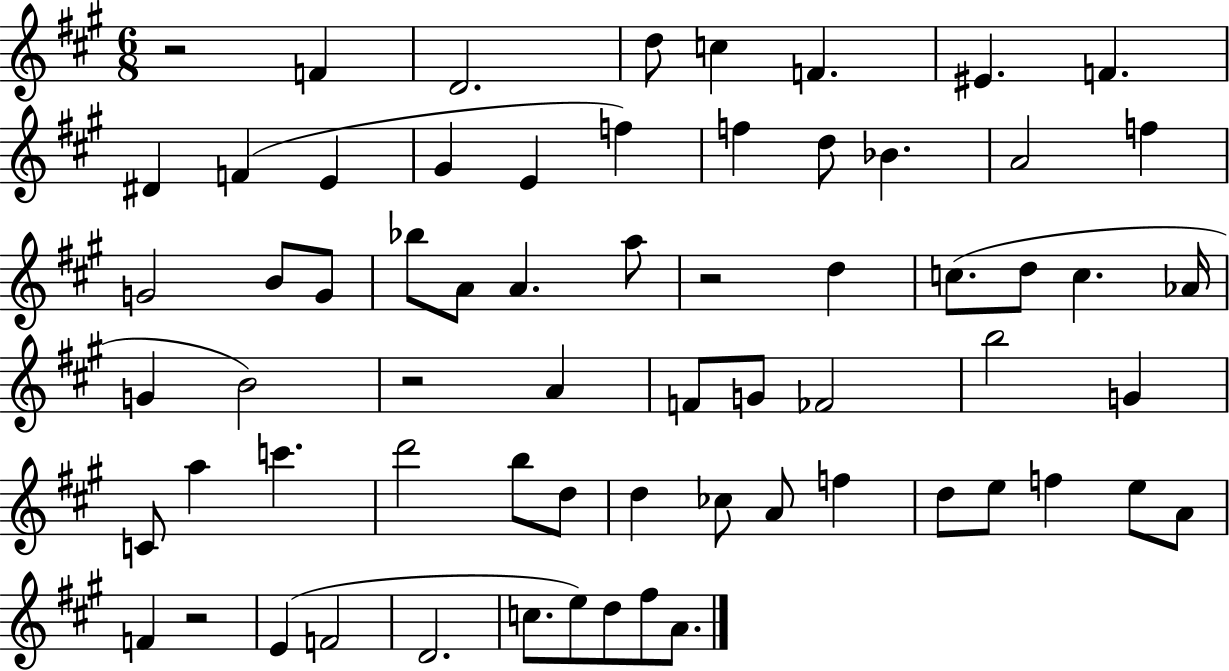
{
  \clef treble
  \numericTimeSignature
  \time 6/8
  \key a \major
  r2 f'4 | d'2. | d''8 c''4 f'4. | eis'4. f'4. | \break dis'4 f'4( e'4 | gis'4 e'4 f''4) | f''4 d''8 bes'4. | a'2 f''4 | \break g'2 b'8 g'8 | bes''8 a'8 a'4. a''8 | r2 d''4 | c''8.( d''8 c''4. aes'16 | \break g'4 b'2) | r2 a'4 | f'8 g'8 fes'2 | b''2 g'4 | \break c'8 a''4 c'''4. | d'''2 b''8 d''8 | d''4 ces''8 a'8 f''4 | d''8 e''8 f''4 e''8 a'8 | \break f'4 r2 | e'4( f'2 | d'2. | c''8. e''8) d''8 fis''8 a'8. | \break \bar "|."
}